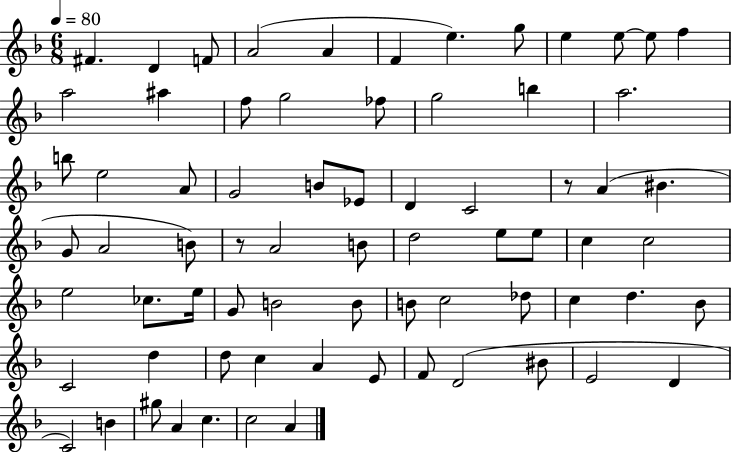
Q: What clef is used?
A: treble